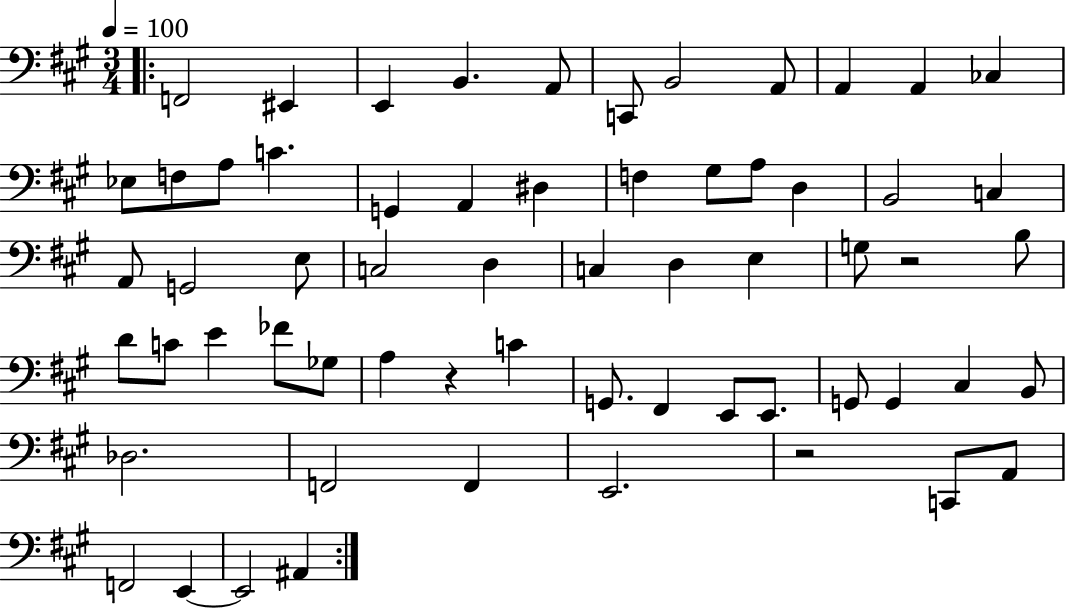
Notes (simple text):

F2/h E#2/q E2/q B2/q. A2/e C2/e B2/h A2/e A2/q A2/q Cb3/q Eb3/e F3/e A3/e C4/q. G2/q A2/q D#3/q F3/q G#3/e A3/e D3/q B2/h C3/q A2/e G2/h E3/e C3/h D3/q C3/q D3/q E3/q G3/e R/h B3/e D4/e C4/e E4/q Fb4/e Gb3/e A3/q R/q C4/q G2/e. F#2/q E2/e E2/e. G2/e G2/q C#3/q B2/e Db3/h. F2/h F2/q E2/h. R/h C2/e A2/e F2/h E2/q E2/h A#2/q